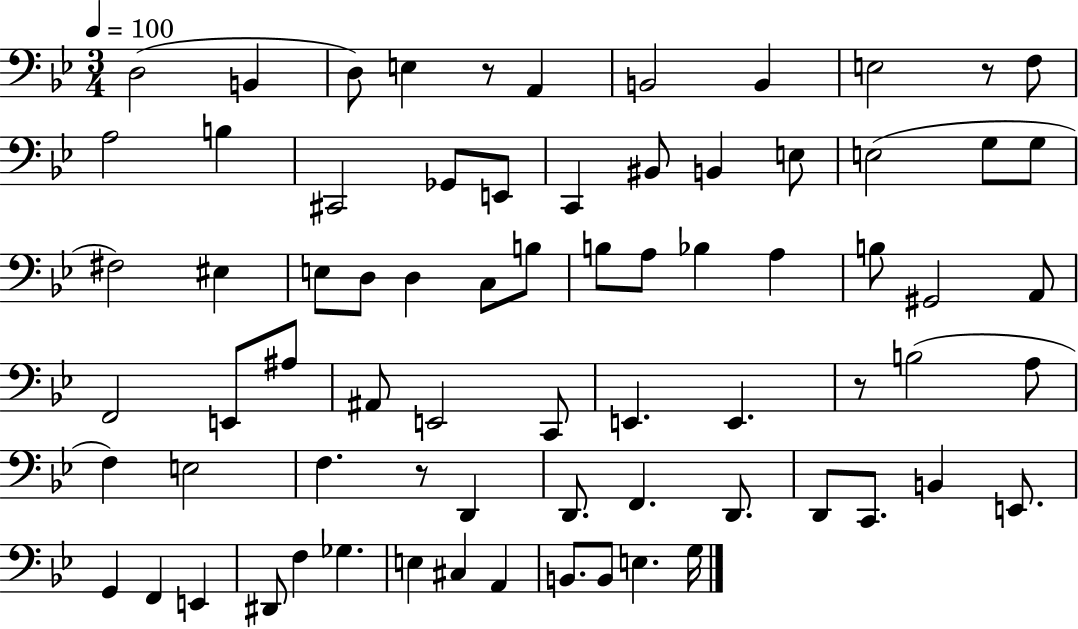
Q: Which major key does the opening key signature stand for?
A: Bb major